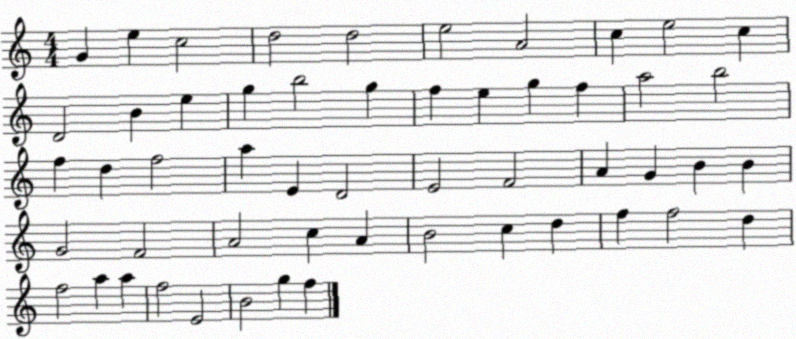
X:1
T:
M:4/4
L:1/8
K:C
G2 e2 c4 | d4 d4 | e4 A4 | c2 e4 c2 |
D4 B2 e2 | g2 b4 g2 | f2 e2 g2 f2 | a4 b4 |
f2 d2 f4 | a2 E2 D4 | E4 F4 | A2 G2 B2 B2 |
G4 F4 | A4 c2 A2 | B4 c2 d2 | f2 f4 d2 |
f4 a2 a2 | f4 E4 | B4 g2 f2 |]